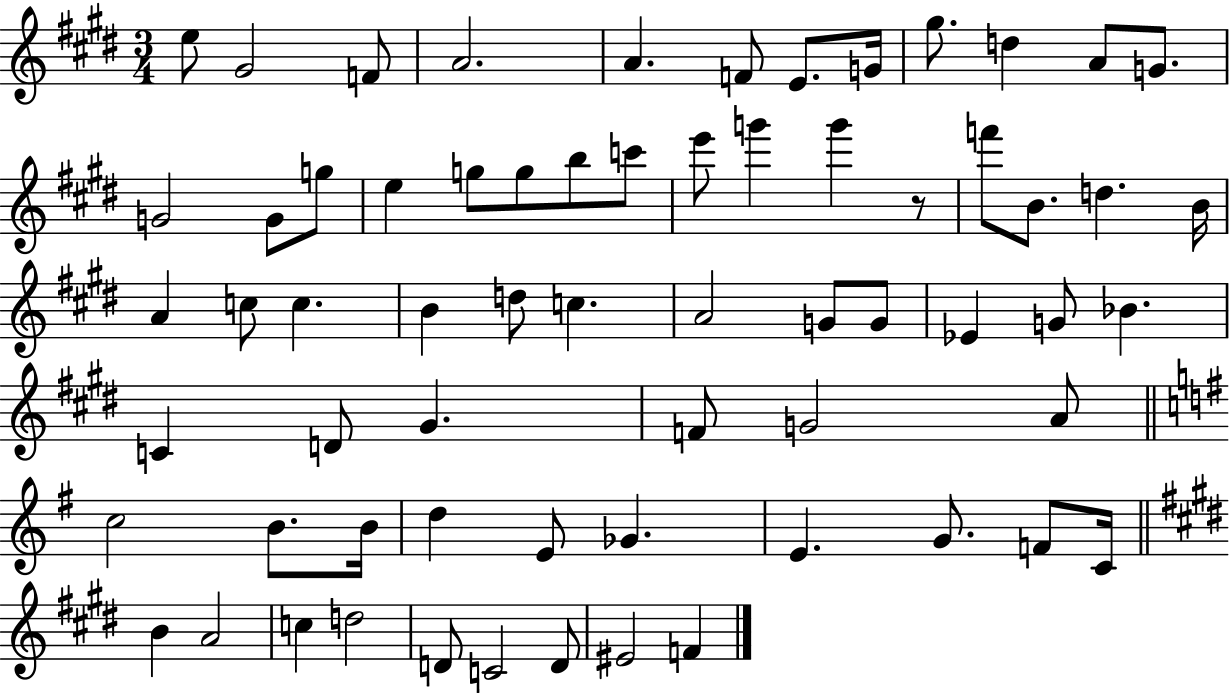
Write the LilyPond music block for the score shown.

{
  \clef treble
  \numericTimeSignature
  \time 3/4
  \key e \major
  e''8 gis'2 f'8 | a'2. | a'4. f'8 e'8. g'16 | gis''8. d''4 a'8 g'8. | \break g'2 g'8 g''8 | e''4 g''8 g''8 b''8 c'''8 | e'''8 g'''4 g'''4 r8 | f'''8 b'8. d''4. b'16 | \break a'4 c''8 c''4. | b'4 d''8 c''4. | a'2 g'8 g'8 | ees'4 g'8 bes'4. | \break c'4 d'8 gis'4. | f'8 g'2 a'8 | \bar "||" \break \key g \major c''2 b'8. b'16 | d''4 e'8 ges'4. | e'4. g'8. f'8 c'16 | \bar "||" \break \key e \major b'4 a'2 | c''4 d''2 | d'8 c'2 d'8 | eis'2 f'4 | \break \bar "|."
}